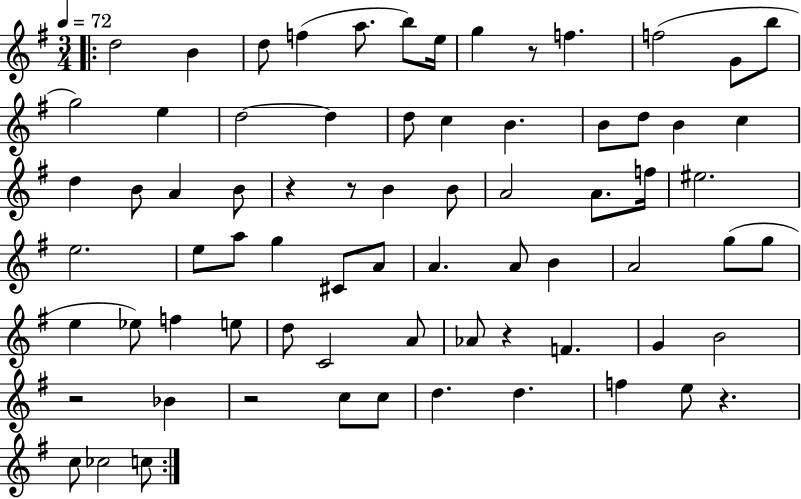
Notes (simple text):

D5/h B4/q D5/e F5/q A5/e. B5/e E5/s G5/q R/e F5/q. F5/h G4/e B5/e G5/h E5/q D5/h D5/q D5/e C5/q B4/q. B4/e D5/e B4/q C5/q D5/q B4/e A4/q B4/e R/q R/e B4/q B4/e A4/h A4/e. F5/s E#5/h. E5/h. E5/e A5/e G5/q C#4/e A4/e A4/q. A4/e B4/q A4/h G5/e G5/e E5/q Eb5/e F5/q E5/e D5/e C4/h A4/e Ab4/e R/q F4/q. G4/q B4/h R/h Bb4/q R/h C5/e C5/e D5/q. D5/q. F5/q E5/e R/q. C5/e Cb5/h C5/e